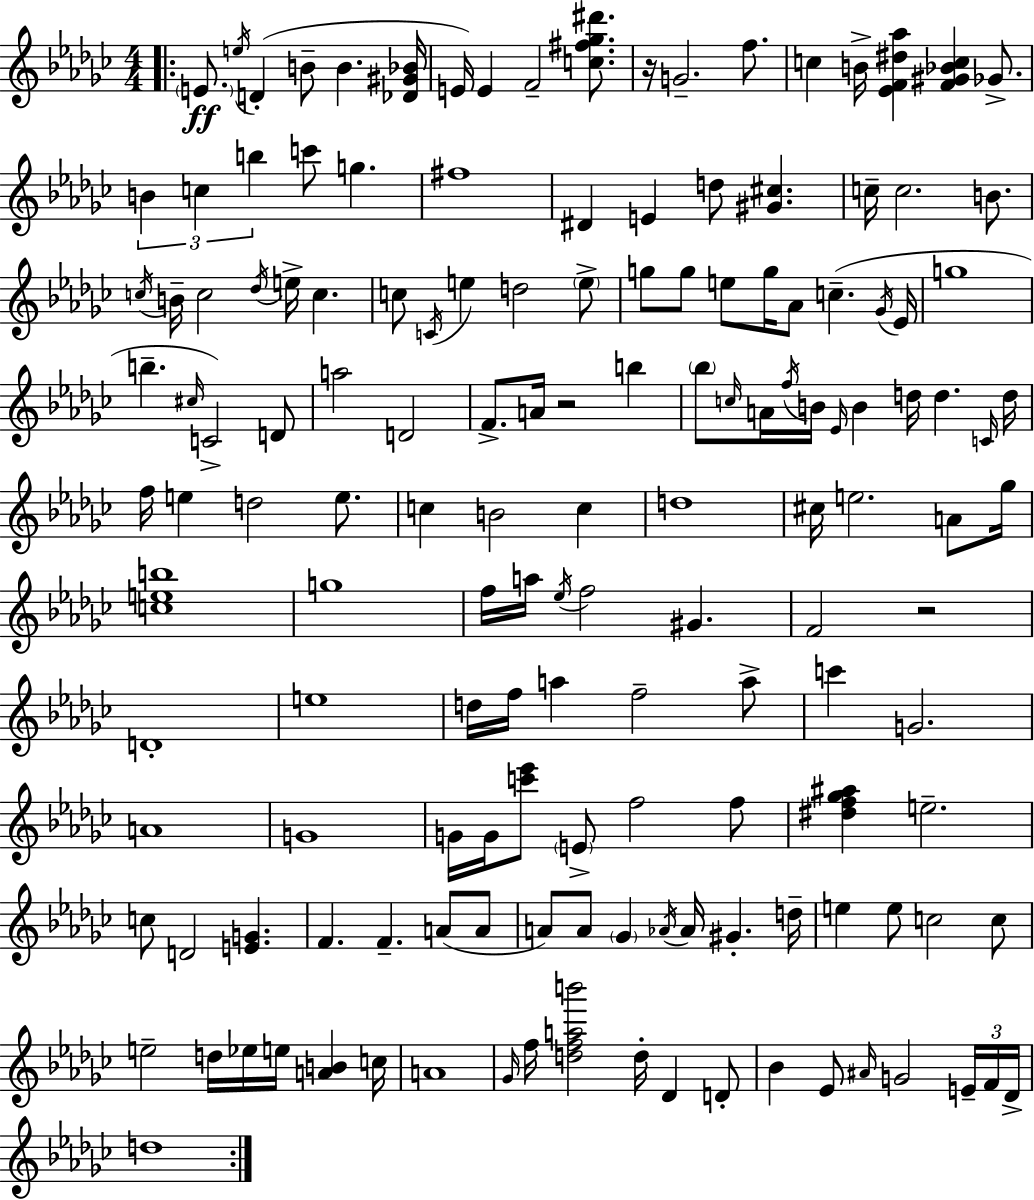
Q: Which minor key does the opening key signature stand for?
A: Eb minor